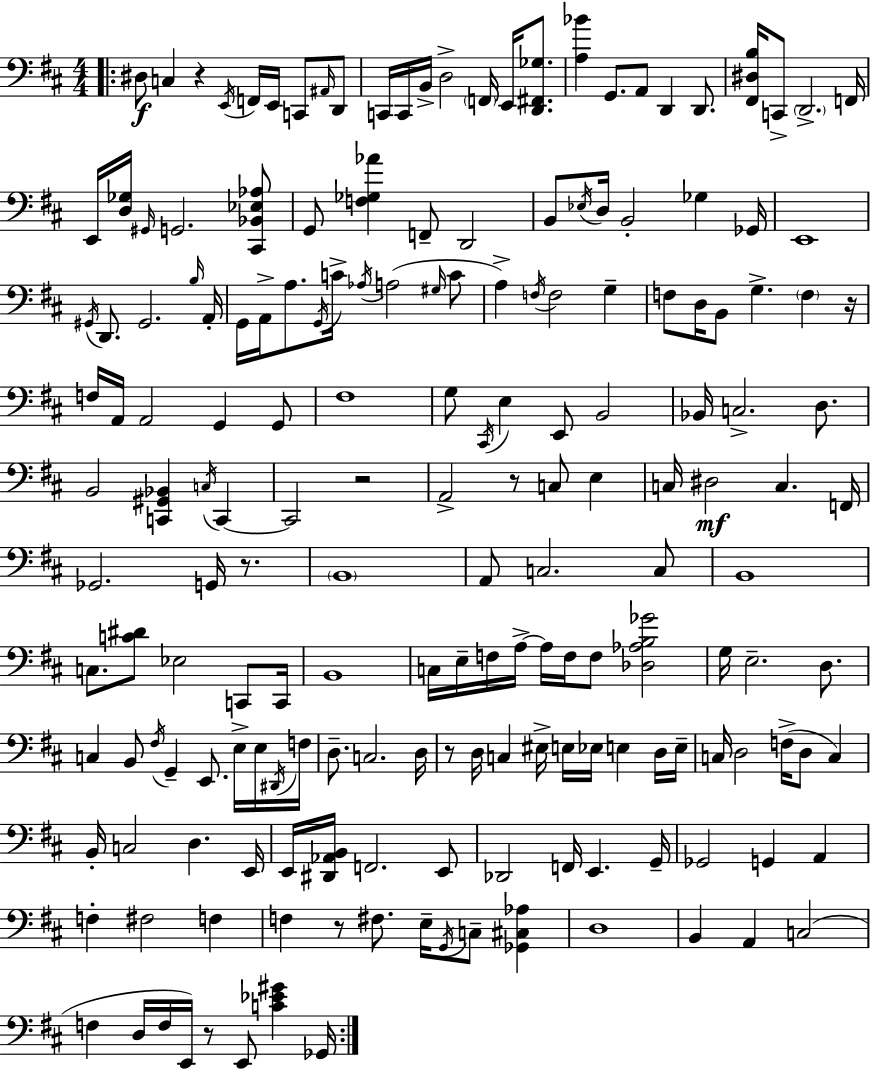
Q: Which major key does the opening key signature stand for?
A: D major